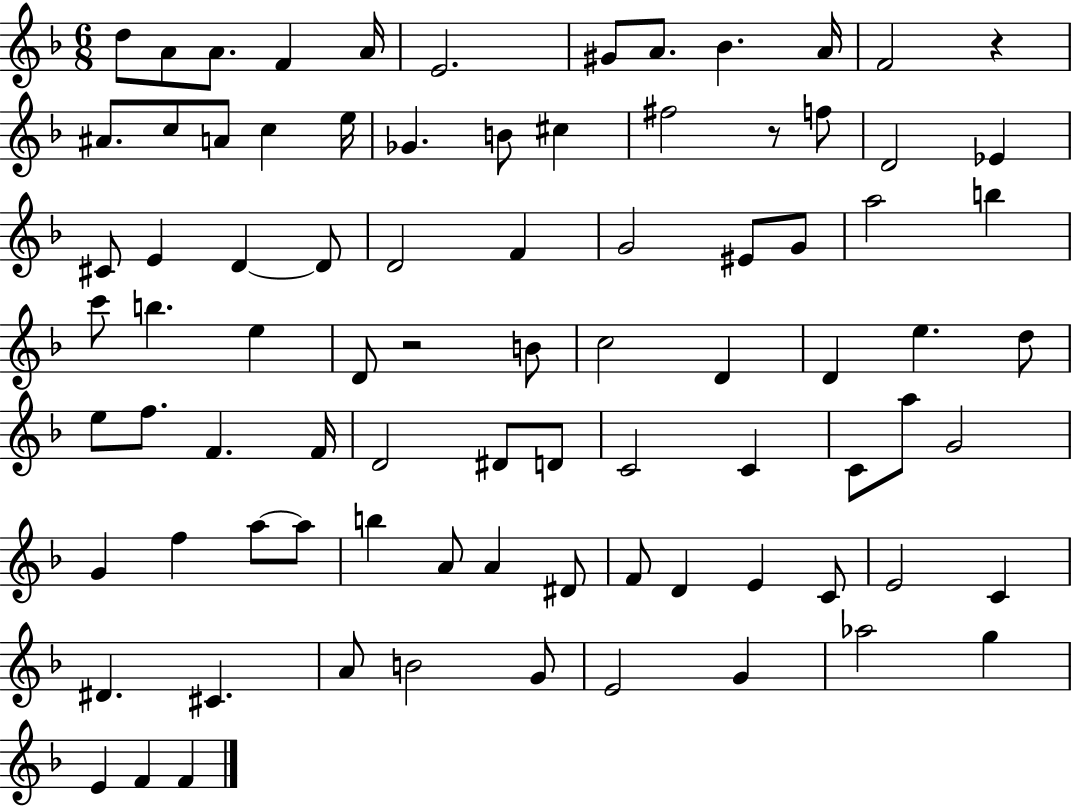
D5/e A4/e A4/e. F4/q A4/s E4/h. G#4/e A4/e. Bb4/q. A4/s F4/h R/q A#4/e. C5/e A4/e C5/q E5/s Gb4/q. B4/e C#5/q F#5/h R/e F5/e D4/h Eb4/q C#4/e E4/q D4/q D4/e D4/h F4/q G4/h E#4/e G4/e A5/h B5/q C6/e B5/q. E5/q D4/e R/h B4/e C5/h D4/q D4/q E5/q. D5/e E5/e F5/e. F4/q. F4/s D4/h D#4/e D4/e C4/h C4/q C4/e A5/e G4/h G4/q F5/q A5/e A5/e B5/q A4/e A4/q D#4/e F4/e D4/q E4/q C4/e E4/h C4/q D#4/q. C#4/q. A4/e B4/h G4/e E4/h G4/q Ab5/h G5/q E4/q F4/q F4/q